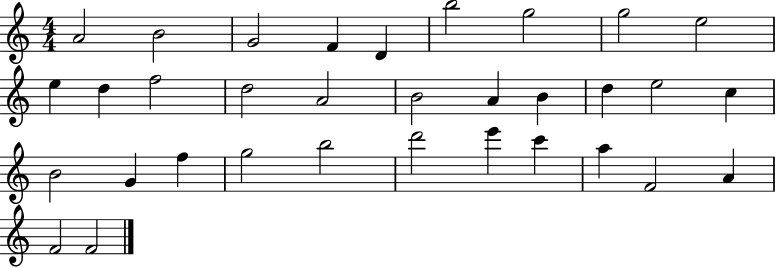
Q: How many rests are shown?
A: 0